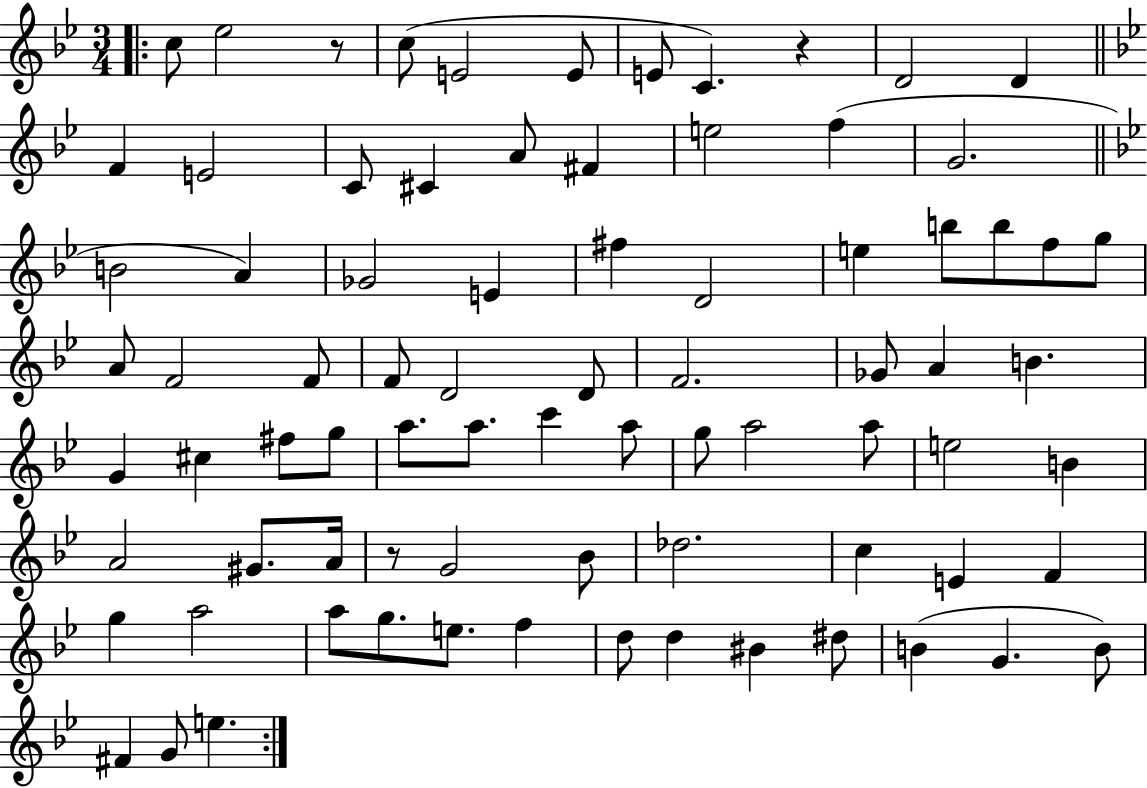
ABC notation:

X:1
T:
M:3/4
L:1/8
K:Bb
|: c e4 z | (c =E4 =E | =E C3) z2 | D4 D2 ||
K:Bb
F2 =E4 | C ^C2 A ^F2 | =e4 (f2 | G6 ||
K:Bb
=B4 A2) | _G4 =E2 | ^f2 D4 | =e2 =b =b f g |
A F4 F | F D4 D | F6 | _G A2 =B3 |
G2 ^c2 ^f g | a3/2 a3/2 c'2 a | g a4 a | =e4 =B2 |
A4 ^G3/2 A/2 | z G4 B | _d6 | c2 =E2 F2 |
g2 a4 | a g3/2 =e3/2 f2 | d d2 ^B2 ^d | (=B2 G3 =B) |
^F2 G =e3 :|